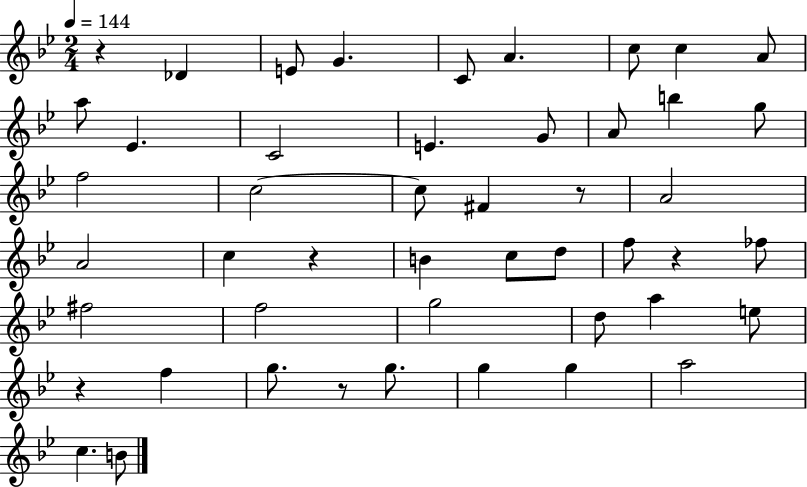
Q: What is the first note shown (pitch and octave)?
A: Db4